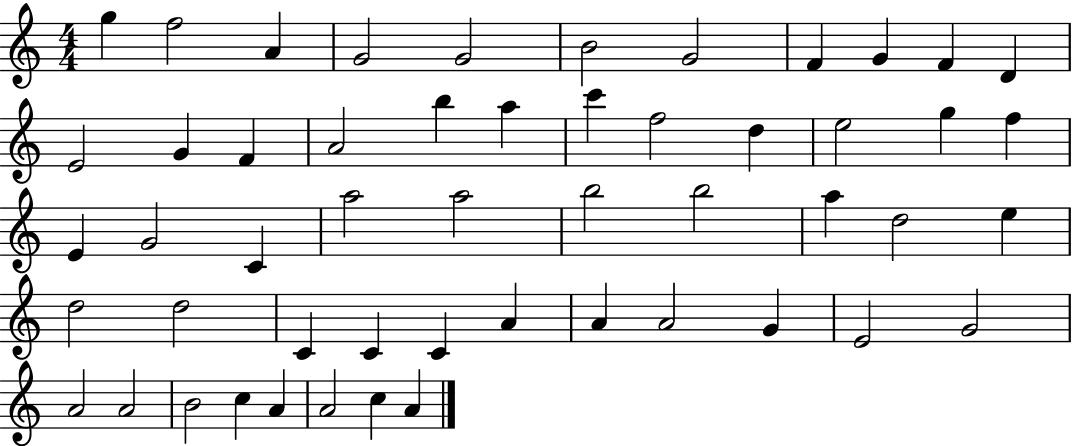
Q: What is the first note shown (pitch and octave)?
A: G5